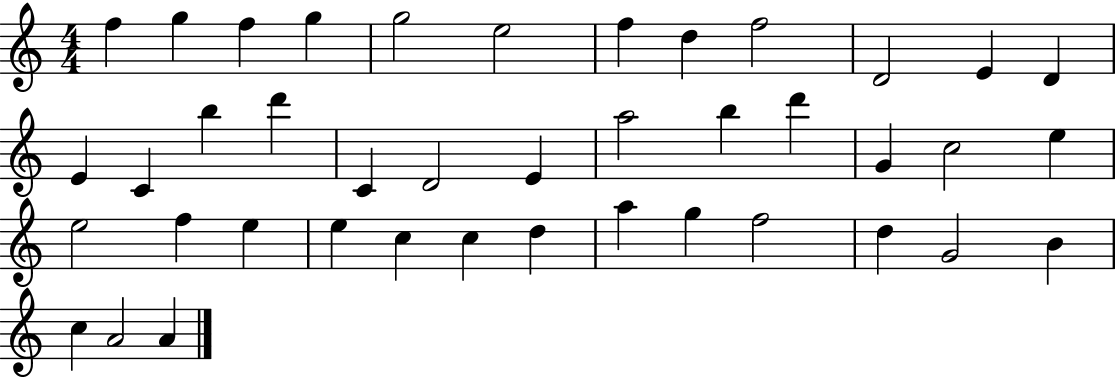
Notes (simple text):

F5/q G5/q F5/q G5/q G5/h E5/h F5/q D5/q F5/h D4/h E4/q D4/q E4/q C4/q B5/q D6/q C4/q D4/h E4/q A5/h B5/q D6/q G4/q C5/h E5/q E5/h F5/q E5/q E5/q C5/q C5/q D5/q A5/q G5/q F5/h D5/q G4/h B4/q C5/q A4/h A4/q